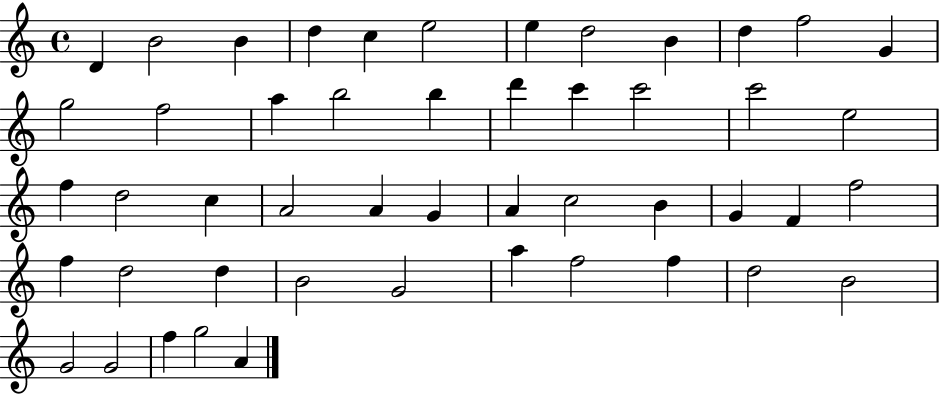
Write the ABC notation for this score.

X:1
T:
M:C
L:1/8
K:C
D2 B4 B2 | d2 c2 e4 | e2 d4 B2 | d2 f4 G2 |
g4 f4 | a2 b4 b2 | d'2 c'2 c'4 | c'4 e4 |
f2 d4 c2 | A4 A2 G2 | A2 c4 B2 | G2 F2 f4 |
f2 d4 d2 | B4 G4 | a2 f4 f2 | d4 B4 |
G4 G4 | f2 g4 A2 |]